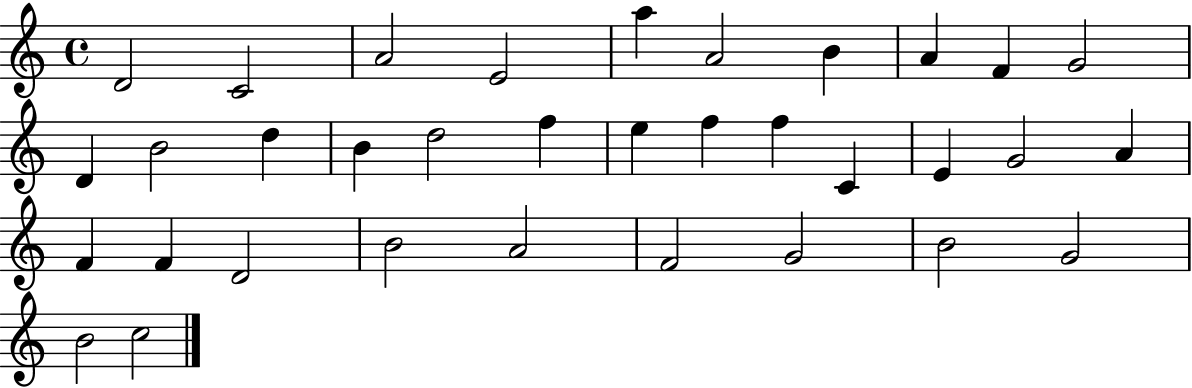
D4/h C4/h A4/h E4/h A5/q A4/h B4/q A4/q F4/q G4/h D4/q B4/h D5/q B4/q D5/h F5/q E5/q F5/q F5/q C4/q E4/q G4/h A4/q F4/q F4/q D4/h B4/h A4/h F4/h G4/h B4/h G4/h B4/h C5/h